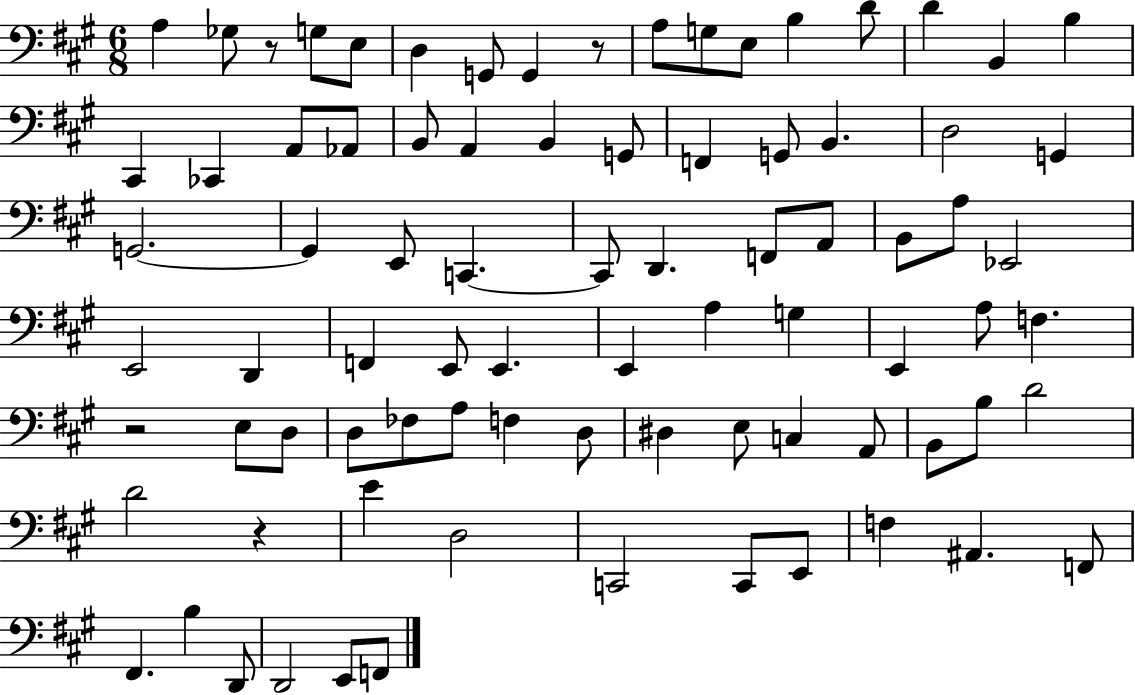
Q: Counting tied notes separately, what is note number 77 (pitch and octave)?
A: D2